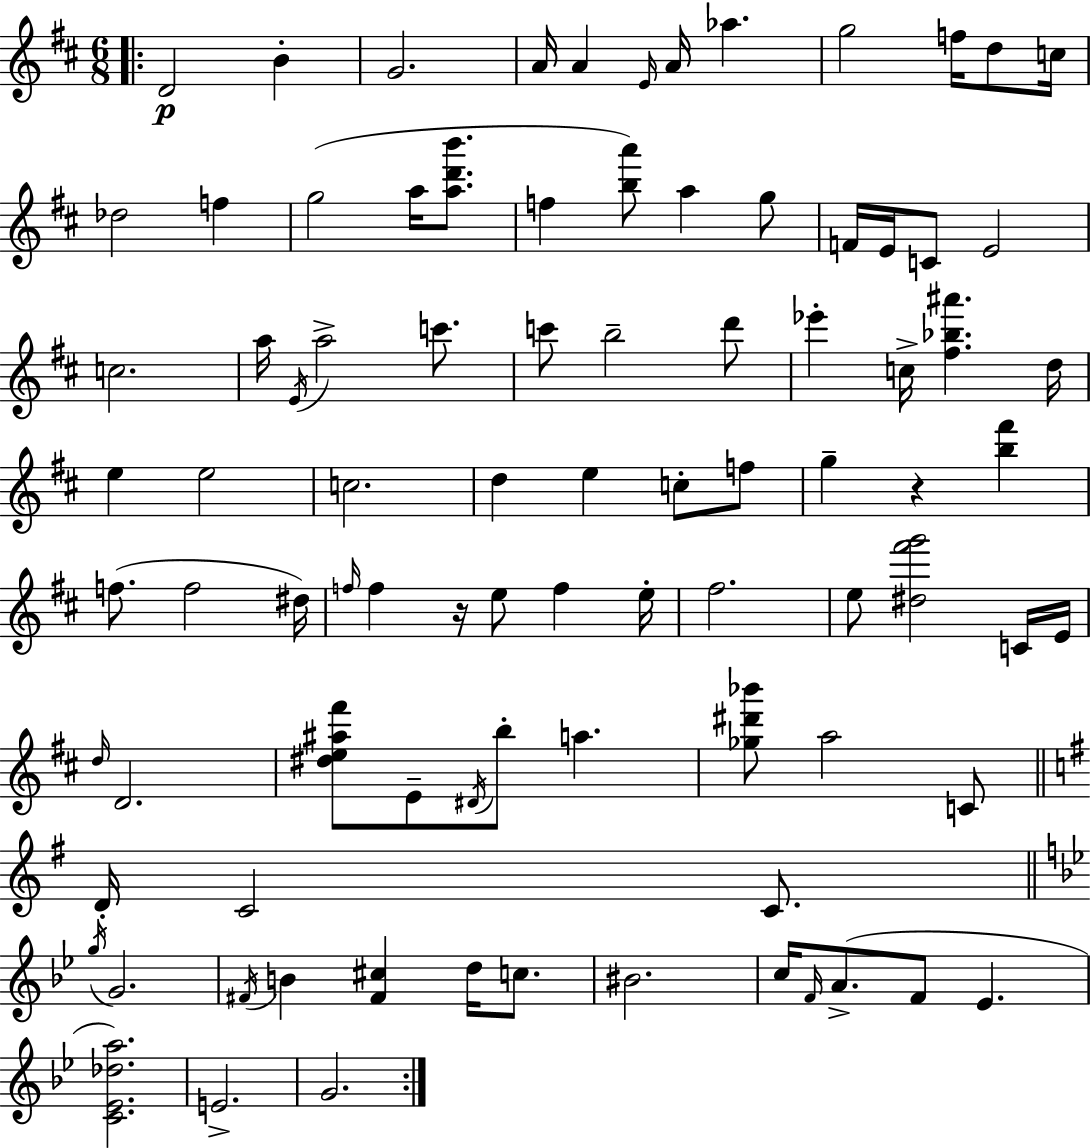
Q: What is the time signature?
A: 6/8